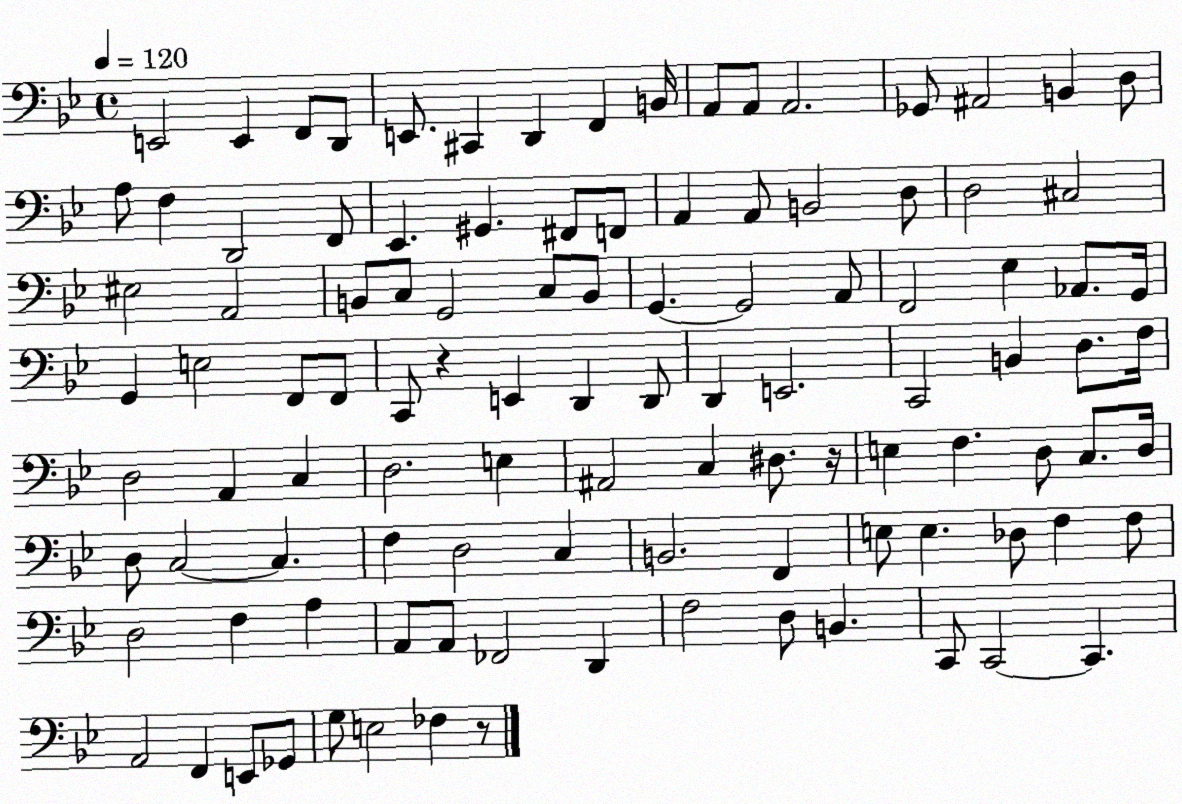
X:1
T:
M:C
L:1/8
Q:1/4=120
K:Bb clef=bass
=E,,4 =E,,2 F,, D,, | =E,,3/2 ^C,,2 D,,2 F,,2 =B,,/2 | A,, A,, A,,6 | _G,, ^A,,4 =B,,2 D, |
A, F,2 D,,4 F,, | E,,3 ^G,,3 ^F,, =F,, | A,,2 A,, =B,,4 D, | D,4 ^C,4 |
^E,4 A,,4 | =B,, C, G,,4 C, =B,, | G,,3- G,,4 A,, | F,,4 E,2 _A,,3/2 G,,/2 |
G,,2 =E,4 F,, F,, | C,, z2 =E,,2 D,,2 D,, | D,,2 =E,,6 | C,,4 =B,,2 D,3/2 F,/2 |
D,4 A,,2 C,2 | D,6 =E,2 | ^A,,4 C,2 ^D,3/2 z/2 | =E,2 F,3 D, C,3/2 D,/2 |
D, C,4- C,3 | F,2 D,4 C,2 | =B,,6 F,,2 | =E, =E,3 _D, F,2 F, |
D,4 F,2 A,2 | A,, A,, _F,,4 D,,2 | F,4 D, =B,,3 | C,, C,,4- C,,3 |
A,,4 F,,2 =E,, _G,, | G, =E,4 _F,2 z |]